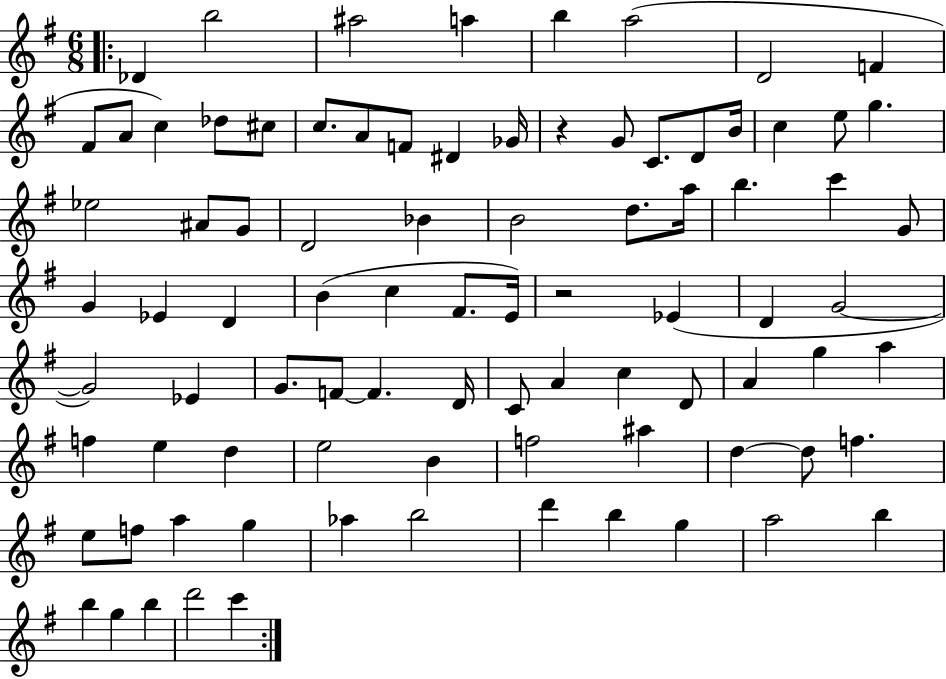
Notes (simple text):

Db4/q B5/h A#5/h A5/q B5/q A5/h D4/h F4/q F#4/e A4/e C5/q Db5/e C#5/e C5/e. A4/e F4/e D#4/q Gb4/s R/q G4/e C4/e. D4/e B4/s C5/q E5/e G5/q. Eb5/h A#4/e G4/e D4/h Bb4/q B4/h D5/e. A5/s B5/q. C6/q G4/e G4/q Eb4/q D4/q B4/q C5/q F#4/e. E4/s R/h Eb4/q D4/q G4/h G4/h Eb4/q G4/e. F4/e F4/q. D4/s C4/e A4/q C5/q D4/e A4/q G5/q A5/q F5/q E5/q D5/q E5/h B4/q F5/h A#5/q D5/q D5/e F5/q. E5/e F5/e A5/q G5/q Ab5/q B5/h D6/q B5/q G5/q A5/h B5/q B5/q G5/q B5/q D6/h C6/q